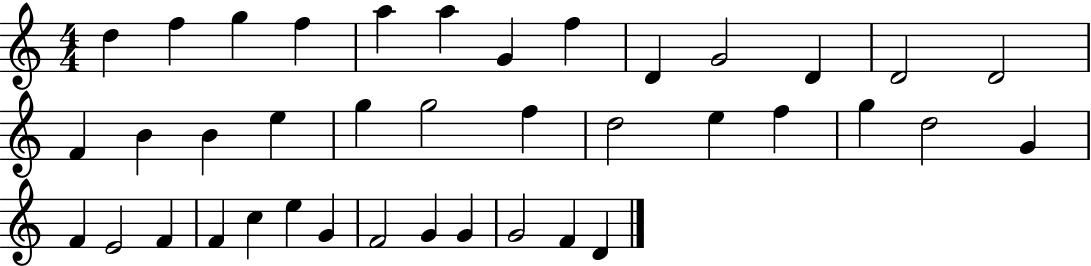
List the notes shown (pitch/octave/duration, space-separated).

D5/q F5/q G5/q F5/q A5/q A5/q G4/q F5/q D4/q G4/h D4/q D4/h D4/h F4/q B4/q B4/q E5/q G5/q G5/h F5/q D5/h E5/q F5/q G5/q D5/h G4/q F4/q E4/h F4/q F4/q C5/q E5/q G4/q F4/h G4/q G4/q G4/h F4/q D4/q